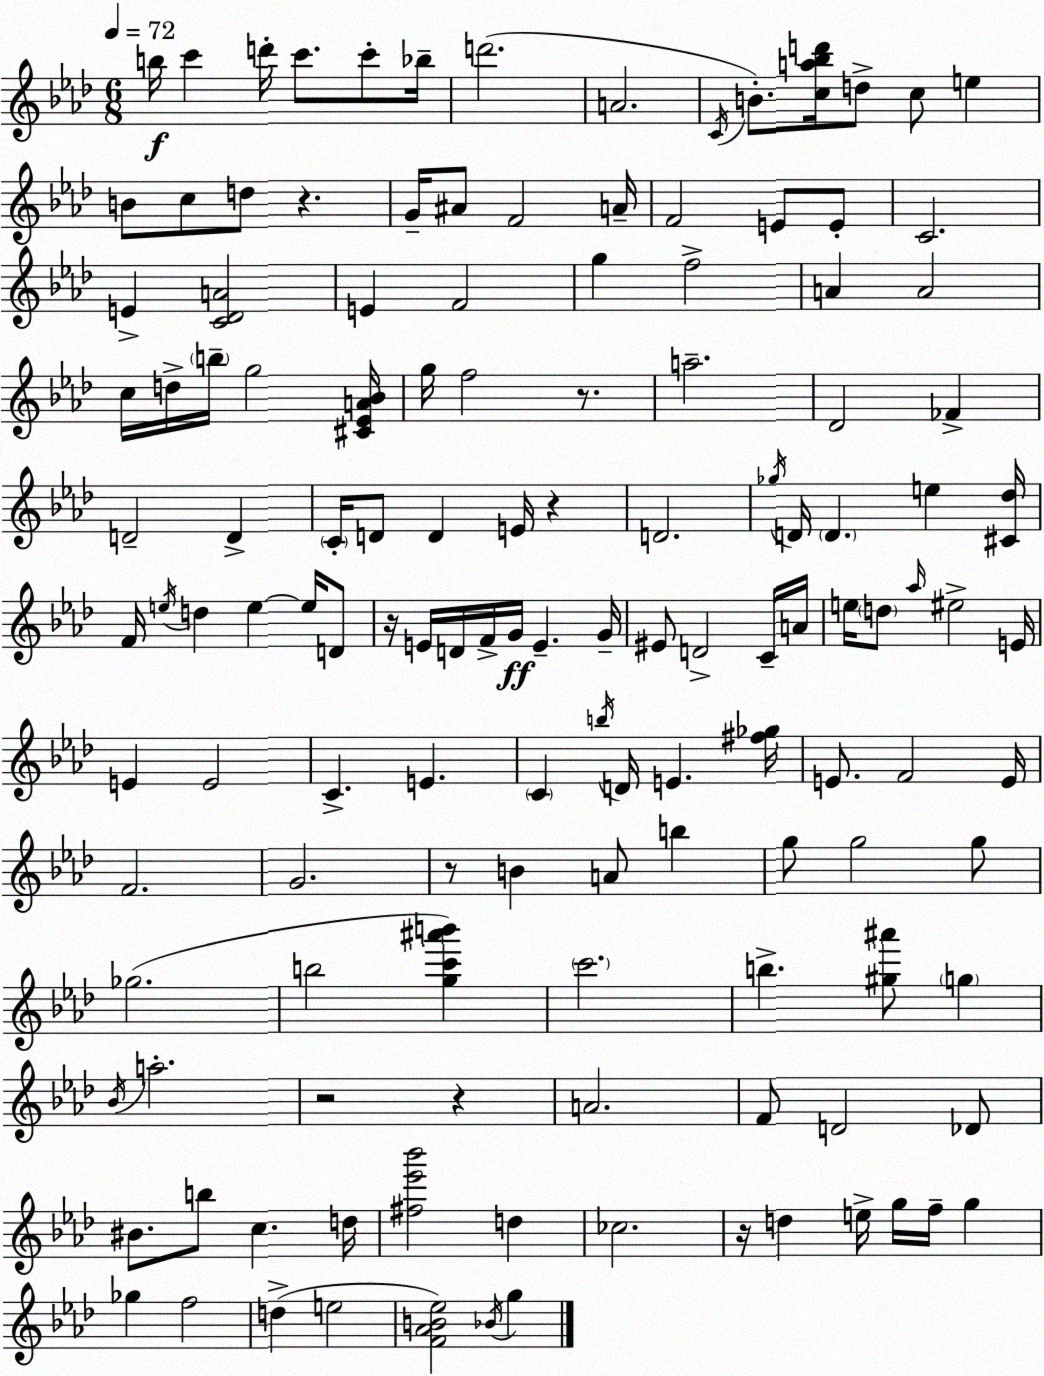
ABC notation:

X:1
T:
M:6/8
L:1/8
Q:1/4=72
K:Fm
!f!=b/2 c'2 .=d'/2 c'3/2 .c' !tenuto!_b/2 | (=d'6 | =A6 | {/C/2} .=B3/2) [c=a_b=d']/2 !accent!=d c =e2 |
=B c =d z3 | !tenuto!G/2 ^A F4 !tenuto!=A/2 | F4 =E .=E | C6 |
!accent!=E2 [CD=A]4 | =E2 F4 | g2 !accent!f4 | =A2 =A4 |
c/2 !accent!=d/2 !tenuto!=b/2 g4 [^CE=A_B]/2 | g/2 f4 z3/2 | !tenuto!=a6 | D4 !accent!_F2 |
!tenuto!=D4 !accent!=D2 | .C/2 =D =D2 =E/2 z2 | =D6 | {/_g/2} =D/2 =D3 =e2 [^C_d]/2 |
F/2 {/=e/2} =d2 =e2- =e/2 =D | z/2 =E/2 =D/2 !accent!F/2 !ff!G/2 !tenuto!=E3 !tenuto!G/2 | ^E !accent!=D4 !tenuto!C/2 =A/2 | =e/2 =d {a/2} !accent!^e4 =E/2 |
=E2 =E4 | !accent!C3 =E3 | C2 {/=b/2} =D/2 =E3 [^f_g]/2 | =E3/2 F4 =E/2 |
F6 | G6 | z =B2 =A =b2 | g g4 g |
(_g6 | =b4 [gc'^a'=b']2) | c'6 | !accent!=b3 [^g^a'] =g2 |
{/B/2} .=a6 | z4 z2 | =A6 | F =D4 _D |
^B3/2 =b c3 =d/2 | [^fe'b']4 =d2 | _c6 | z/2 =d2 !accent!=e/2 g/2 !tenuto!f/2 g2 |
_g2 f4 | (!accent!=d2 =e4 | [FA=Be]4) {/_B/2} g2 |]